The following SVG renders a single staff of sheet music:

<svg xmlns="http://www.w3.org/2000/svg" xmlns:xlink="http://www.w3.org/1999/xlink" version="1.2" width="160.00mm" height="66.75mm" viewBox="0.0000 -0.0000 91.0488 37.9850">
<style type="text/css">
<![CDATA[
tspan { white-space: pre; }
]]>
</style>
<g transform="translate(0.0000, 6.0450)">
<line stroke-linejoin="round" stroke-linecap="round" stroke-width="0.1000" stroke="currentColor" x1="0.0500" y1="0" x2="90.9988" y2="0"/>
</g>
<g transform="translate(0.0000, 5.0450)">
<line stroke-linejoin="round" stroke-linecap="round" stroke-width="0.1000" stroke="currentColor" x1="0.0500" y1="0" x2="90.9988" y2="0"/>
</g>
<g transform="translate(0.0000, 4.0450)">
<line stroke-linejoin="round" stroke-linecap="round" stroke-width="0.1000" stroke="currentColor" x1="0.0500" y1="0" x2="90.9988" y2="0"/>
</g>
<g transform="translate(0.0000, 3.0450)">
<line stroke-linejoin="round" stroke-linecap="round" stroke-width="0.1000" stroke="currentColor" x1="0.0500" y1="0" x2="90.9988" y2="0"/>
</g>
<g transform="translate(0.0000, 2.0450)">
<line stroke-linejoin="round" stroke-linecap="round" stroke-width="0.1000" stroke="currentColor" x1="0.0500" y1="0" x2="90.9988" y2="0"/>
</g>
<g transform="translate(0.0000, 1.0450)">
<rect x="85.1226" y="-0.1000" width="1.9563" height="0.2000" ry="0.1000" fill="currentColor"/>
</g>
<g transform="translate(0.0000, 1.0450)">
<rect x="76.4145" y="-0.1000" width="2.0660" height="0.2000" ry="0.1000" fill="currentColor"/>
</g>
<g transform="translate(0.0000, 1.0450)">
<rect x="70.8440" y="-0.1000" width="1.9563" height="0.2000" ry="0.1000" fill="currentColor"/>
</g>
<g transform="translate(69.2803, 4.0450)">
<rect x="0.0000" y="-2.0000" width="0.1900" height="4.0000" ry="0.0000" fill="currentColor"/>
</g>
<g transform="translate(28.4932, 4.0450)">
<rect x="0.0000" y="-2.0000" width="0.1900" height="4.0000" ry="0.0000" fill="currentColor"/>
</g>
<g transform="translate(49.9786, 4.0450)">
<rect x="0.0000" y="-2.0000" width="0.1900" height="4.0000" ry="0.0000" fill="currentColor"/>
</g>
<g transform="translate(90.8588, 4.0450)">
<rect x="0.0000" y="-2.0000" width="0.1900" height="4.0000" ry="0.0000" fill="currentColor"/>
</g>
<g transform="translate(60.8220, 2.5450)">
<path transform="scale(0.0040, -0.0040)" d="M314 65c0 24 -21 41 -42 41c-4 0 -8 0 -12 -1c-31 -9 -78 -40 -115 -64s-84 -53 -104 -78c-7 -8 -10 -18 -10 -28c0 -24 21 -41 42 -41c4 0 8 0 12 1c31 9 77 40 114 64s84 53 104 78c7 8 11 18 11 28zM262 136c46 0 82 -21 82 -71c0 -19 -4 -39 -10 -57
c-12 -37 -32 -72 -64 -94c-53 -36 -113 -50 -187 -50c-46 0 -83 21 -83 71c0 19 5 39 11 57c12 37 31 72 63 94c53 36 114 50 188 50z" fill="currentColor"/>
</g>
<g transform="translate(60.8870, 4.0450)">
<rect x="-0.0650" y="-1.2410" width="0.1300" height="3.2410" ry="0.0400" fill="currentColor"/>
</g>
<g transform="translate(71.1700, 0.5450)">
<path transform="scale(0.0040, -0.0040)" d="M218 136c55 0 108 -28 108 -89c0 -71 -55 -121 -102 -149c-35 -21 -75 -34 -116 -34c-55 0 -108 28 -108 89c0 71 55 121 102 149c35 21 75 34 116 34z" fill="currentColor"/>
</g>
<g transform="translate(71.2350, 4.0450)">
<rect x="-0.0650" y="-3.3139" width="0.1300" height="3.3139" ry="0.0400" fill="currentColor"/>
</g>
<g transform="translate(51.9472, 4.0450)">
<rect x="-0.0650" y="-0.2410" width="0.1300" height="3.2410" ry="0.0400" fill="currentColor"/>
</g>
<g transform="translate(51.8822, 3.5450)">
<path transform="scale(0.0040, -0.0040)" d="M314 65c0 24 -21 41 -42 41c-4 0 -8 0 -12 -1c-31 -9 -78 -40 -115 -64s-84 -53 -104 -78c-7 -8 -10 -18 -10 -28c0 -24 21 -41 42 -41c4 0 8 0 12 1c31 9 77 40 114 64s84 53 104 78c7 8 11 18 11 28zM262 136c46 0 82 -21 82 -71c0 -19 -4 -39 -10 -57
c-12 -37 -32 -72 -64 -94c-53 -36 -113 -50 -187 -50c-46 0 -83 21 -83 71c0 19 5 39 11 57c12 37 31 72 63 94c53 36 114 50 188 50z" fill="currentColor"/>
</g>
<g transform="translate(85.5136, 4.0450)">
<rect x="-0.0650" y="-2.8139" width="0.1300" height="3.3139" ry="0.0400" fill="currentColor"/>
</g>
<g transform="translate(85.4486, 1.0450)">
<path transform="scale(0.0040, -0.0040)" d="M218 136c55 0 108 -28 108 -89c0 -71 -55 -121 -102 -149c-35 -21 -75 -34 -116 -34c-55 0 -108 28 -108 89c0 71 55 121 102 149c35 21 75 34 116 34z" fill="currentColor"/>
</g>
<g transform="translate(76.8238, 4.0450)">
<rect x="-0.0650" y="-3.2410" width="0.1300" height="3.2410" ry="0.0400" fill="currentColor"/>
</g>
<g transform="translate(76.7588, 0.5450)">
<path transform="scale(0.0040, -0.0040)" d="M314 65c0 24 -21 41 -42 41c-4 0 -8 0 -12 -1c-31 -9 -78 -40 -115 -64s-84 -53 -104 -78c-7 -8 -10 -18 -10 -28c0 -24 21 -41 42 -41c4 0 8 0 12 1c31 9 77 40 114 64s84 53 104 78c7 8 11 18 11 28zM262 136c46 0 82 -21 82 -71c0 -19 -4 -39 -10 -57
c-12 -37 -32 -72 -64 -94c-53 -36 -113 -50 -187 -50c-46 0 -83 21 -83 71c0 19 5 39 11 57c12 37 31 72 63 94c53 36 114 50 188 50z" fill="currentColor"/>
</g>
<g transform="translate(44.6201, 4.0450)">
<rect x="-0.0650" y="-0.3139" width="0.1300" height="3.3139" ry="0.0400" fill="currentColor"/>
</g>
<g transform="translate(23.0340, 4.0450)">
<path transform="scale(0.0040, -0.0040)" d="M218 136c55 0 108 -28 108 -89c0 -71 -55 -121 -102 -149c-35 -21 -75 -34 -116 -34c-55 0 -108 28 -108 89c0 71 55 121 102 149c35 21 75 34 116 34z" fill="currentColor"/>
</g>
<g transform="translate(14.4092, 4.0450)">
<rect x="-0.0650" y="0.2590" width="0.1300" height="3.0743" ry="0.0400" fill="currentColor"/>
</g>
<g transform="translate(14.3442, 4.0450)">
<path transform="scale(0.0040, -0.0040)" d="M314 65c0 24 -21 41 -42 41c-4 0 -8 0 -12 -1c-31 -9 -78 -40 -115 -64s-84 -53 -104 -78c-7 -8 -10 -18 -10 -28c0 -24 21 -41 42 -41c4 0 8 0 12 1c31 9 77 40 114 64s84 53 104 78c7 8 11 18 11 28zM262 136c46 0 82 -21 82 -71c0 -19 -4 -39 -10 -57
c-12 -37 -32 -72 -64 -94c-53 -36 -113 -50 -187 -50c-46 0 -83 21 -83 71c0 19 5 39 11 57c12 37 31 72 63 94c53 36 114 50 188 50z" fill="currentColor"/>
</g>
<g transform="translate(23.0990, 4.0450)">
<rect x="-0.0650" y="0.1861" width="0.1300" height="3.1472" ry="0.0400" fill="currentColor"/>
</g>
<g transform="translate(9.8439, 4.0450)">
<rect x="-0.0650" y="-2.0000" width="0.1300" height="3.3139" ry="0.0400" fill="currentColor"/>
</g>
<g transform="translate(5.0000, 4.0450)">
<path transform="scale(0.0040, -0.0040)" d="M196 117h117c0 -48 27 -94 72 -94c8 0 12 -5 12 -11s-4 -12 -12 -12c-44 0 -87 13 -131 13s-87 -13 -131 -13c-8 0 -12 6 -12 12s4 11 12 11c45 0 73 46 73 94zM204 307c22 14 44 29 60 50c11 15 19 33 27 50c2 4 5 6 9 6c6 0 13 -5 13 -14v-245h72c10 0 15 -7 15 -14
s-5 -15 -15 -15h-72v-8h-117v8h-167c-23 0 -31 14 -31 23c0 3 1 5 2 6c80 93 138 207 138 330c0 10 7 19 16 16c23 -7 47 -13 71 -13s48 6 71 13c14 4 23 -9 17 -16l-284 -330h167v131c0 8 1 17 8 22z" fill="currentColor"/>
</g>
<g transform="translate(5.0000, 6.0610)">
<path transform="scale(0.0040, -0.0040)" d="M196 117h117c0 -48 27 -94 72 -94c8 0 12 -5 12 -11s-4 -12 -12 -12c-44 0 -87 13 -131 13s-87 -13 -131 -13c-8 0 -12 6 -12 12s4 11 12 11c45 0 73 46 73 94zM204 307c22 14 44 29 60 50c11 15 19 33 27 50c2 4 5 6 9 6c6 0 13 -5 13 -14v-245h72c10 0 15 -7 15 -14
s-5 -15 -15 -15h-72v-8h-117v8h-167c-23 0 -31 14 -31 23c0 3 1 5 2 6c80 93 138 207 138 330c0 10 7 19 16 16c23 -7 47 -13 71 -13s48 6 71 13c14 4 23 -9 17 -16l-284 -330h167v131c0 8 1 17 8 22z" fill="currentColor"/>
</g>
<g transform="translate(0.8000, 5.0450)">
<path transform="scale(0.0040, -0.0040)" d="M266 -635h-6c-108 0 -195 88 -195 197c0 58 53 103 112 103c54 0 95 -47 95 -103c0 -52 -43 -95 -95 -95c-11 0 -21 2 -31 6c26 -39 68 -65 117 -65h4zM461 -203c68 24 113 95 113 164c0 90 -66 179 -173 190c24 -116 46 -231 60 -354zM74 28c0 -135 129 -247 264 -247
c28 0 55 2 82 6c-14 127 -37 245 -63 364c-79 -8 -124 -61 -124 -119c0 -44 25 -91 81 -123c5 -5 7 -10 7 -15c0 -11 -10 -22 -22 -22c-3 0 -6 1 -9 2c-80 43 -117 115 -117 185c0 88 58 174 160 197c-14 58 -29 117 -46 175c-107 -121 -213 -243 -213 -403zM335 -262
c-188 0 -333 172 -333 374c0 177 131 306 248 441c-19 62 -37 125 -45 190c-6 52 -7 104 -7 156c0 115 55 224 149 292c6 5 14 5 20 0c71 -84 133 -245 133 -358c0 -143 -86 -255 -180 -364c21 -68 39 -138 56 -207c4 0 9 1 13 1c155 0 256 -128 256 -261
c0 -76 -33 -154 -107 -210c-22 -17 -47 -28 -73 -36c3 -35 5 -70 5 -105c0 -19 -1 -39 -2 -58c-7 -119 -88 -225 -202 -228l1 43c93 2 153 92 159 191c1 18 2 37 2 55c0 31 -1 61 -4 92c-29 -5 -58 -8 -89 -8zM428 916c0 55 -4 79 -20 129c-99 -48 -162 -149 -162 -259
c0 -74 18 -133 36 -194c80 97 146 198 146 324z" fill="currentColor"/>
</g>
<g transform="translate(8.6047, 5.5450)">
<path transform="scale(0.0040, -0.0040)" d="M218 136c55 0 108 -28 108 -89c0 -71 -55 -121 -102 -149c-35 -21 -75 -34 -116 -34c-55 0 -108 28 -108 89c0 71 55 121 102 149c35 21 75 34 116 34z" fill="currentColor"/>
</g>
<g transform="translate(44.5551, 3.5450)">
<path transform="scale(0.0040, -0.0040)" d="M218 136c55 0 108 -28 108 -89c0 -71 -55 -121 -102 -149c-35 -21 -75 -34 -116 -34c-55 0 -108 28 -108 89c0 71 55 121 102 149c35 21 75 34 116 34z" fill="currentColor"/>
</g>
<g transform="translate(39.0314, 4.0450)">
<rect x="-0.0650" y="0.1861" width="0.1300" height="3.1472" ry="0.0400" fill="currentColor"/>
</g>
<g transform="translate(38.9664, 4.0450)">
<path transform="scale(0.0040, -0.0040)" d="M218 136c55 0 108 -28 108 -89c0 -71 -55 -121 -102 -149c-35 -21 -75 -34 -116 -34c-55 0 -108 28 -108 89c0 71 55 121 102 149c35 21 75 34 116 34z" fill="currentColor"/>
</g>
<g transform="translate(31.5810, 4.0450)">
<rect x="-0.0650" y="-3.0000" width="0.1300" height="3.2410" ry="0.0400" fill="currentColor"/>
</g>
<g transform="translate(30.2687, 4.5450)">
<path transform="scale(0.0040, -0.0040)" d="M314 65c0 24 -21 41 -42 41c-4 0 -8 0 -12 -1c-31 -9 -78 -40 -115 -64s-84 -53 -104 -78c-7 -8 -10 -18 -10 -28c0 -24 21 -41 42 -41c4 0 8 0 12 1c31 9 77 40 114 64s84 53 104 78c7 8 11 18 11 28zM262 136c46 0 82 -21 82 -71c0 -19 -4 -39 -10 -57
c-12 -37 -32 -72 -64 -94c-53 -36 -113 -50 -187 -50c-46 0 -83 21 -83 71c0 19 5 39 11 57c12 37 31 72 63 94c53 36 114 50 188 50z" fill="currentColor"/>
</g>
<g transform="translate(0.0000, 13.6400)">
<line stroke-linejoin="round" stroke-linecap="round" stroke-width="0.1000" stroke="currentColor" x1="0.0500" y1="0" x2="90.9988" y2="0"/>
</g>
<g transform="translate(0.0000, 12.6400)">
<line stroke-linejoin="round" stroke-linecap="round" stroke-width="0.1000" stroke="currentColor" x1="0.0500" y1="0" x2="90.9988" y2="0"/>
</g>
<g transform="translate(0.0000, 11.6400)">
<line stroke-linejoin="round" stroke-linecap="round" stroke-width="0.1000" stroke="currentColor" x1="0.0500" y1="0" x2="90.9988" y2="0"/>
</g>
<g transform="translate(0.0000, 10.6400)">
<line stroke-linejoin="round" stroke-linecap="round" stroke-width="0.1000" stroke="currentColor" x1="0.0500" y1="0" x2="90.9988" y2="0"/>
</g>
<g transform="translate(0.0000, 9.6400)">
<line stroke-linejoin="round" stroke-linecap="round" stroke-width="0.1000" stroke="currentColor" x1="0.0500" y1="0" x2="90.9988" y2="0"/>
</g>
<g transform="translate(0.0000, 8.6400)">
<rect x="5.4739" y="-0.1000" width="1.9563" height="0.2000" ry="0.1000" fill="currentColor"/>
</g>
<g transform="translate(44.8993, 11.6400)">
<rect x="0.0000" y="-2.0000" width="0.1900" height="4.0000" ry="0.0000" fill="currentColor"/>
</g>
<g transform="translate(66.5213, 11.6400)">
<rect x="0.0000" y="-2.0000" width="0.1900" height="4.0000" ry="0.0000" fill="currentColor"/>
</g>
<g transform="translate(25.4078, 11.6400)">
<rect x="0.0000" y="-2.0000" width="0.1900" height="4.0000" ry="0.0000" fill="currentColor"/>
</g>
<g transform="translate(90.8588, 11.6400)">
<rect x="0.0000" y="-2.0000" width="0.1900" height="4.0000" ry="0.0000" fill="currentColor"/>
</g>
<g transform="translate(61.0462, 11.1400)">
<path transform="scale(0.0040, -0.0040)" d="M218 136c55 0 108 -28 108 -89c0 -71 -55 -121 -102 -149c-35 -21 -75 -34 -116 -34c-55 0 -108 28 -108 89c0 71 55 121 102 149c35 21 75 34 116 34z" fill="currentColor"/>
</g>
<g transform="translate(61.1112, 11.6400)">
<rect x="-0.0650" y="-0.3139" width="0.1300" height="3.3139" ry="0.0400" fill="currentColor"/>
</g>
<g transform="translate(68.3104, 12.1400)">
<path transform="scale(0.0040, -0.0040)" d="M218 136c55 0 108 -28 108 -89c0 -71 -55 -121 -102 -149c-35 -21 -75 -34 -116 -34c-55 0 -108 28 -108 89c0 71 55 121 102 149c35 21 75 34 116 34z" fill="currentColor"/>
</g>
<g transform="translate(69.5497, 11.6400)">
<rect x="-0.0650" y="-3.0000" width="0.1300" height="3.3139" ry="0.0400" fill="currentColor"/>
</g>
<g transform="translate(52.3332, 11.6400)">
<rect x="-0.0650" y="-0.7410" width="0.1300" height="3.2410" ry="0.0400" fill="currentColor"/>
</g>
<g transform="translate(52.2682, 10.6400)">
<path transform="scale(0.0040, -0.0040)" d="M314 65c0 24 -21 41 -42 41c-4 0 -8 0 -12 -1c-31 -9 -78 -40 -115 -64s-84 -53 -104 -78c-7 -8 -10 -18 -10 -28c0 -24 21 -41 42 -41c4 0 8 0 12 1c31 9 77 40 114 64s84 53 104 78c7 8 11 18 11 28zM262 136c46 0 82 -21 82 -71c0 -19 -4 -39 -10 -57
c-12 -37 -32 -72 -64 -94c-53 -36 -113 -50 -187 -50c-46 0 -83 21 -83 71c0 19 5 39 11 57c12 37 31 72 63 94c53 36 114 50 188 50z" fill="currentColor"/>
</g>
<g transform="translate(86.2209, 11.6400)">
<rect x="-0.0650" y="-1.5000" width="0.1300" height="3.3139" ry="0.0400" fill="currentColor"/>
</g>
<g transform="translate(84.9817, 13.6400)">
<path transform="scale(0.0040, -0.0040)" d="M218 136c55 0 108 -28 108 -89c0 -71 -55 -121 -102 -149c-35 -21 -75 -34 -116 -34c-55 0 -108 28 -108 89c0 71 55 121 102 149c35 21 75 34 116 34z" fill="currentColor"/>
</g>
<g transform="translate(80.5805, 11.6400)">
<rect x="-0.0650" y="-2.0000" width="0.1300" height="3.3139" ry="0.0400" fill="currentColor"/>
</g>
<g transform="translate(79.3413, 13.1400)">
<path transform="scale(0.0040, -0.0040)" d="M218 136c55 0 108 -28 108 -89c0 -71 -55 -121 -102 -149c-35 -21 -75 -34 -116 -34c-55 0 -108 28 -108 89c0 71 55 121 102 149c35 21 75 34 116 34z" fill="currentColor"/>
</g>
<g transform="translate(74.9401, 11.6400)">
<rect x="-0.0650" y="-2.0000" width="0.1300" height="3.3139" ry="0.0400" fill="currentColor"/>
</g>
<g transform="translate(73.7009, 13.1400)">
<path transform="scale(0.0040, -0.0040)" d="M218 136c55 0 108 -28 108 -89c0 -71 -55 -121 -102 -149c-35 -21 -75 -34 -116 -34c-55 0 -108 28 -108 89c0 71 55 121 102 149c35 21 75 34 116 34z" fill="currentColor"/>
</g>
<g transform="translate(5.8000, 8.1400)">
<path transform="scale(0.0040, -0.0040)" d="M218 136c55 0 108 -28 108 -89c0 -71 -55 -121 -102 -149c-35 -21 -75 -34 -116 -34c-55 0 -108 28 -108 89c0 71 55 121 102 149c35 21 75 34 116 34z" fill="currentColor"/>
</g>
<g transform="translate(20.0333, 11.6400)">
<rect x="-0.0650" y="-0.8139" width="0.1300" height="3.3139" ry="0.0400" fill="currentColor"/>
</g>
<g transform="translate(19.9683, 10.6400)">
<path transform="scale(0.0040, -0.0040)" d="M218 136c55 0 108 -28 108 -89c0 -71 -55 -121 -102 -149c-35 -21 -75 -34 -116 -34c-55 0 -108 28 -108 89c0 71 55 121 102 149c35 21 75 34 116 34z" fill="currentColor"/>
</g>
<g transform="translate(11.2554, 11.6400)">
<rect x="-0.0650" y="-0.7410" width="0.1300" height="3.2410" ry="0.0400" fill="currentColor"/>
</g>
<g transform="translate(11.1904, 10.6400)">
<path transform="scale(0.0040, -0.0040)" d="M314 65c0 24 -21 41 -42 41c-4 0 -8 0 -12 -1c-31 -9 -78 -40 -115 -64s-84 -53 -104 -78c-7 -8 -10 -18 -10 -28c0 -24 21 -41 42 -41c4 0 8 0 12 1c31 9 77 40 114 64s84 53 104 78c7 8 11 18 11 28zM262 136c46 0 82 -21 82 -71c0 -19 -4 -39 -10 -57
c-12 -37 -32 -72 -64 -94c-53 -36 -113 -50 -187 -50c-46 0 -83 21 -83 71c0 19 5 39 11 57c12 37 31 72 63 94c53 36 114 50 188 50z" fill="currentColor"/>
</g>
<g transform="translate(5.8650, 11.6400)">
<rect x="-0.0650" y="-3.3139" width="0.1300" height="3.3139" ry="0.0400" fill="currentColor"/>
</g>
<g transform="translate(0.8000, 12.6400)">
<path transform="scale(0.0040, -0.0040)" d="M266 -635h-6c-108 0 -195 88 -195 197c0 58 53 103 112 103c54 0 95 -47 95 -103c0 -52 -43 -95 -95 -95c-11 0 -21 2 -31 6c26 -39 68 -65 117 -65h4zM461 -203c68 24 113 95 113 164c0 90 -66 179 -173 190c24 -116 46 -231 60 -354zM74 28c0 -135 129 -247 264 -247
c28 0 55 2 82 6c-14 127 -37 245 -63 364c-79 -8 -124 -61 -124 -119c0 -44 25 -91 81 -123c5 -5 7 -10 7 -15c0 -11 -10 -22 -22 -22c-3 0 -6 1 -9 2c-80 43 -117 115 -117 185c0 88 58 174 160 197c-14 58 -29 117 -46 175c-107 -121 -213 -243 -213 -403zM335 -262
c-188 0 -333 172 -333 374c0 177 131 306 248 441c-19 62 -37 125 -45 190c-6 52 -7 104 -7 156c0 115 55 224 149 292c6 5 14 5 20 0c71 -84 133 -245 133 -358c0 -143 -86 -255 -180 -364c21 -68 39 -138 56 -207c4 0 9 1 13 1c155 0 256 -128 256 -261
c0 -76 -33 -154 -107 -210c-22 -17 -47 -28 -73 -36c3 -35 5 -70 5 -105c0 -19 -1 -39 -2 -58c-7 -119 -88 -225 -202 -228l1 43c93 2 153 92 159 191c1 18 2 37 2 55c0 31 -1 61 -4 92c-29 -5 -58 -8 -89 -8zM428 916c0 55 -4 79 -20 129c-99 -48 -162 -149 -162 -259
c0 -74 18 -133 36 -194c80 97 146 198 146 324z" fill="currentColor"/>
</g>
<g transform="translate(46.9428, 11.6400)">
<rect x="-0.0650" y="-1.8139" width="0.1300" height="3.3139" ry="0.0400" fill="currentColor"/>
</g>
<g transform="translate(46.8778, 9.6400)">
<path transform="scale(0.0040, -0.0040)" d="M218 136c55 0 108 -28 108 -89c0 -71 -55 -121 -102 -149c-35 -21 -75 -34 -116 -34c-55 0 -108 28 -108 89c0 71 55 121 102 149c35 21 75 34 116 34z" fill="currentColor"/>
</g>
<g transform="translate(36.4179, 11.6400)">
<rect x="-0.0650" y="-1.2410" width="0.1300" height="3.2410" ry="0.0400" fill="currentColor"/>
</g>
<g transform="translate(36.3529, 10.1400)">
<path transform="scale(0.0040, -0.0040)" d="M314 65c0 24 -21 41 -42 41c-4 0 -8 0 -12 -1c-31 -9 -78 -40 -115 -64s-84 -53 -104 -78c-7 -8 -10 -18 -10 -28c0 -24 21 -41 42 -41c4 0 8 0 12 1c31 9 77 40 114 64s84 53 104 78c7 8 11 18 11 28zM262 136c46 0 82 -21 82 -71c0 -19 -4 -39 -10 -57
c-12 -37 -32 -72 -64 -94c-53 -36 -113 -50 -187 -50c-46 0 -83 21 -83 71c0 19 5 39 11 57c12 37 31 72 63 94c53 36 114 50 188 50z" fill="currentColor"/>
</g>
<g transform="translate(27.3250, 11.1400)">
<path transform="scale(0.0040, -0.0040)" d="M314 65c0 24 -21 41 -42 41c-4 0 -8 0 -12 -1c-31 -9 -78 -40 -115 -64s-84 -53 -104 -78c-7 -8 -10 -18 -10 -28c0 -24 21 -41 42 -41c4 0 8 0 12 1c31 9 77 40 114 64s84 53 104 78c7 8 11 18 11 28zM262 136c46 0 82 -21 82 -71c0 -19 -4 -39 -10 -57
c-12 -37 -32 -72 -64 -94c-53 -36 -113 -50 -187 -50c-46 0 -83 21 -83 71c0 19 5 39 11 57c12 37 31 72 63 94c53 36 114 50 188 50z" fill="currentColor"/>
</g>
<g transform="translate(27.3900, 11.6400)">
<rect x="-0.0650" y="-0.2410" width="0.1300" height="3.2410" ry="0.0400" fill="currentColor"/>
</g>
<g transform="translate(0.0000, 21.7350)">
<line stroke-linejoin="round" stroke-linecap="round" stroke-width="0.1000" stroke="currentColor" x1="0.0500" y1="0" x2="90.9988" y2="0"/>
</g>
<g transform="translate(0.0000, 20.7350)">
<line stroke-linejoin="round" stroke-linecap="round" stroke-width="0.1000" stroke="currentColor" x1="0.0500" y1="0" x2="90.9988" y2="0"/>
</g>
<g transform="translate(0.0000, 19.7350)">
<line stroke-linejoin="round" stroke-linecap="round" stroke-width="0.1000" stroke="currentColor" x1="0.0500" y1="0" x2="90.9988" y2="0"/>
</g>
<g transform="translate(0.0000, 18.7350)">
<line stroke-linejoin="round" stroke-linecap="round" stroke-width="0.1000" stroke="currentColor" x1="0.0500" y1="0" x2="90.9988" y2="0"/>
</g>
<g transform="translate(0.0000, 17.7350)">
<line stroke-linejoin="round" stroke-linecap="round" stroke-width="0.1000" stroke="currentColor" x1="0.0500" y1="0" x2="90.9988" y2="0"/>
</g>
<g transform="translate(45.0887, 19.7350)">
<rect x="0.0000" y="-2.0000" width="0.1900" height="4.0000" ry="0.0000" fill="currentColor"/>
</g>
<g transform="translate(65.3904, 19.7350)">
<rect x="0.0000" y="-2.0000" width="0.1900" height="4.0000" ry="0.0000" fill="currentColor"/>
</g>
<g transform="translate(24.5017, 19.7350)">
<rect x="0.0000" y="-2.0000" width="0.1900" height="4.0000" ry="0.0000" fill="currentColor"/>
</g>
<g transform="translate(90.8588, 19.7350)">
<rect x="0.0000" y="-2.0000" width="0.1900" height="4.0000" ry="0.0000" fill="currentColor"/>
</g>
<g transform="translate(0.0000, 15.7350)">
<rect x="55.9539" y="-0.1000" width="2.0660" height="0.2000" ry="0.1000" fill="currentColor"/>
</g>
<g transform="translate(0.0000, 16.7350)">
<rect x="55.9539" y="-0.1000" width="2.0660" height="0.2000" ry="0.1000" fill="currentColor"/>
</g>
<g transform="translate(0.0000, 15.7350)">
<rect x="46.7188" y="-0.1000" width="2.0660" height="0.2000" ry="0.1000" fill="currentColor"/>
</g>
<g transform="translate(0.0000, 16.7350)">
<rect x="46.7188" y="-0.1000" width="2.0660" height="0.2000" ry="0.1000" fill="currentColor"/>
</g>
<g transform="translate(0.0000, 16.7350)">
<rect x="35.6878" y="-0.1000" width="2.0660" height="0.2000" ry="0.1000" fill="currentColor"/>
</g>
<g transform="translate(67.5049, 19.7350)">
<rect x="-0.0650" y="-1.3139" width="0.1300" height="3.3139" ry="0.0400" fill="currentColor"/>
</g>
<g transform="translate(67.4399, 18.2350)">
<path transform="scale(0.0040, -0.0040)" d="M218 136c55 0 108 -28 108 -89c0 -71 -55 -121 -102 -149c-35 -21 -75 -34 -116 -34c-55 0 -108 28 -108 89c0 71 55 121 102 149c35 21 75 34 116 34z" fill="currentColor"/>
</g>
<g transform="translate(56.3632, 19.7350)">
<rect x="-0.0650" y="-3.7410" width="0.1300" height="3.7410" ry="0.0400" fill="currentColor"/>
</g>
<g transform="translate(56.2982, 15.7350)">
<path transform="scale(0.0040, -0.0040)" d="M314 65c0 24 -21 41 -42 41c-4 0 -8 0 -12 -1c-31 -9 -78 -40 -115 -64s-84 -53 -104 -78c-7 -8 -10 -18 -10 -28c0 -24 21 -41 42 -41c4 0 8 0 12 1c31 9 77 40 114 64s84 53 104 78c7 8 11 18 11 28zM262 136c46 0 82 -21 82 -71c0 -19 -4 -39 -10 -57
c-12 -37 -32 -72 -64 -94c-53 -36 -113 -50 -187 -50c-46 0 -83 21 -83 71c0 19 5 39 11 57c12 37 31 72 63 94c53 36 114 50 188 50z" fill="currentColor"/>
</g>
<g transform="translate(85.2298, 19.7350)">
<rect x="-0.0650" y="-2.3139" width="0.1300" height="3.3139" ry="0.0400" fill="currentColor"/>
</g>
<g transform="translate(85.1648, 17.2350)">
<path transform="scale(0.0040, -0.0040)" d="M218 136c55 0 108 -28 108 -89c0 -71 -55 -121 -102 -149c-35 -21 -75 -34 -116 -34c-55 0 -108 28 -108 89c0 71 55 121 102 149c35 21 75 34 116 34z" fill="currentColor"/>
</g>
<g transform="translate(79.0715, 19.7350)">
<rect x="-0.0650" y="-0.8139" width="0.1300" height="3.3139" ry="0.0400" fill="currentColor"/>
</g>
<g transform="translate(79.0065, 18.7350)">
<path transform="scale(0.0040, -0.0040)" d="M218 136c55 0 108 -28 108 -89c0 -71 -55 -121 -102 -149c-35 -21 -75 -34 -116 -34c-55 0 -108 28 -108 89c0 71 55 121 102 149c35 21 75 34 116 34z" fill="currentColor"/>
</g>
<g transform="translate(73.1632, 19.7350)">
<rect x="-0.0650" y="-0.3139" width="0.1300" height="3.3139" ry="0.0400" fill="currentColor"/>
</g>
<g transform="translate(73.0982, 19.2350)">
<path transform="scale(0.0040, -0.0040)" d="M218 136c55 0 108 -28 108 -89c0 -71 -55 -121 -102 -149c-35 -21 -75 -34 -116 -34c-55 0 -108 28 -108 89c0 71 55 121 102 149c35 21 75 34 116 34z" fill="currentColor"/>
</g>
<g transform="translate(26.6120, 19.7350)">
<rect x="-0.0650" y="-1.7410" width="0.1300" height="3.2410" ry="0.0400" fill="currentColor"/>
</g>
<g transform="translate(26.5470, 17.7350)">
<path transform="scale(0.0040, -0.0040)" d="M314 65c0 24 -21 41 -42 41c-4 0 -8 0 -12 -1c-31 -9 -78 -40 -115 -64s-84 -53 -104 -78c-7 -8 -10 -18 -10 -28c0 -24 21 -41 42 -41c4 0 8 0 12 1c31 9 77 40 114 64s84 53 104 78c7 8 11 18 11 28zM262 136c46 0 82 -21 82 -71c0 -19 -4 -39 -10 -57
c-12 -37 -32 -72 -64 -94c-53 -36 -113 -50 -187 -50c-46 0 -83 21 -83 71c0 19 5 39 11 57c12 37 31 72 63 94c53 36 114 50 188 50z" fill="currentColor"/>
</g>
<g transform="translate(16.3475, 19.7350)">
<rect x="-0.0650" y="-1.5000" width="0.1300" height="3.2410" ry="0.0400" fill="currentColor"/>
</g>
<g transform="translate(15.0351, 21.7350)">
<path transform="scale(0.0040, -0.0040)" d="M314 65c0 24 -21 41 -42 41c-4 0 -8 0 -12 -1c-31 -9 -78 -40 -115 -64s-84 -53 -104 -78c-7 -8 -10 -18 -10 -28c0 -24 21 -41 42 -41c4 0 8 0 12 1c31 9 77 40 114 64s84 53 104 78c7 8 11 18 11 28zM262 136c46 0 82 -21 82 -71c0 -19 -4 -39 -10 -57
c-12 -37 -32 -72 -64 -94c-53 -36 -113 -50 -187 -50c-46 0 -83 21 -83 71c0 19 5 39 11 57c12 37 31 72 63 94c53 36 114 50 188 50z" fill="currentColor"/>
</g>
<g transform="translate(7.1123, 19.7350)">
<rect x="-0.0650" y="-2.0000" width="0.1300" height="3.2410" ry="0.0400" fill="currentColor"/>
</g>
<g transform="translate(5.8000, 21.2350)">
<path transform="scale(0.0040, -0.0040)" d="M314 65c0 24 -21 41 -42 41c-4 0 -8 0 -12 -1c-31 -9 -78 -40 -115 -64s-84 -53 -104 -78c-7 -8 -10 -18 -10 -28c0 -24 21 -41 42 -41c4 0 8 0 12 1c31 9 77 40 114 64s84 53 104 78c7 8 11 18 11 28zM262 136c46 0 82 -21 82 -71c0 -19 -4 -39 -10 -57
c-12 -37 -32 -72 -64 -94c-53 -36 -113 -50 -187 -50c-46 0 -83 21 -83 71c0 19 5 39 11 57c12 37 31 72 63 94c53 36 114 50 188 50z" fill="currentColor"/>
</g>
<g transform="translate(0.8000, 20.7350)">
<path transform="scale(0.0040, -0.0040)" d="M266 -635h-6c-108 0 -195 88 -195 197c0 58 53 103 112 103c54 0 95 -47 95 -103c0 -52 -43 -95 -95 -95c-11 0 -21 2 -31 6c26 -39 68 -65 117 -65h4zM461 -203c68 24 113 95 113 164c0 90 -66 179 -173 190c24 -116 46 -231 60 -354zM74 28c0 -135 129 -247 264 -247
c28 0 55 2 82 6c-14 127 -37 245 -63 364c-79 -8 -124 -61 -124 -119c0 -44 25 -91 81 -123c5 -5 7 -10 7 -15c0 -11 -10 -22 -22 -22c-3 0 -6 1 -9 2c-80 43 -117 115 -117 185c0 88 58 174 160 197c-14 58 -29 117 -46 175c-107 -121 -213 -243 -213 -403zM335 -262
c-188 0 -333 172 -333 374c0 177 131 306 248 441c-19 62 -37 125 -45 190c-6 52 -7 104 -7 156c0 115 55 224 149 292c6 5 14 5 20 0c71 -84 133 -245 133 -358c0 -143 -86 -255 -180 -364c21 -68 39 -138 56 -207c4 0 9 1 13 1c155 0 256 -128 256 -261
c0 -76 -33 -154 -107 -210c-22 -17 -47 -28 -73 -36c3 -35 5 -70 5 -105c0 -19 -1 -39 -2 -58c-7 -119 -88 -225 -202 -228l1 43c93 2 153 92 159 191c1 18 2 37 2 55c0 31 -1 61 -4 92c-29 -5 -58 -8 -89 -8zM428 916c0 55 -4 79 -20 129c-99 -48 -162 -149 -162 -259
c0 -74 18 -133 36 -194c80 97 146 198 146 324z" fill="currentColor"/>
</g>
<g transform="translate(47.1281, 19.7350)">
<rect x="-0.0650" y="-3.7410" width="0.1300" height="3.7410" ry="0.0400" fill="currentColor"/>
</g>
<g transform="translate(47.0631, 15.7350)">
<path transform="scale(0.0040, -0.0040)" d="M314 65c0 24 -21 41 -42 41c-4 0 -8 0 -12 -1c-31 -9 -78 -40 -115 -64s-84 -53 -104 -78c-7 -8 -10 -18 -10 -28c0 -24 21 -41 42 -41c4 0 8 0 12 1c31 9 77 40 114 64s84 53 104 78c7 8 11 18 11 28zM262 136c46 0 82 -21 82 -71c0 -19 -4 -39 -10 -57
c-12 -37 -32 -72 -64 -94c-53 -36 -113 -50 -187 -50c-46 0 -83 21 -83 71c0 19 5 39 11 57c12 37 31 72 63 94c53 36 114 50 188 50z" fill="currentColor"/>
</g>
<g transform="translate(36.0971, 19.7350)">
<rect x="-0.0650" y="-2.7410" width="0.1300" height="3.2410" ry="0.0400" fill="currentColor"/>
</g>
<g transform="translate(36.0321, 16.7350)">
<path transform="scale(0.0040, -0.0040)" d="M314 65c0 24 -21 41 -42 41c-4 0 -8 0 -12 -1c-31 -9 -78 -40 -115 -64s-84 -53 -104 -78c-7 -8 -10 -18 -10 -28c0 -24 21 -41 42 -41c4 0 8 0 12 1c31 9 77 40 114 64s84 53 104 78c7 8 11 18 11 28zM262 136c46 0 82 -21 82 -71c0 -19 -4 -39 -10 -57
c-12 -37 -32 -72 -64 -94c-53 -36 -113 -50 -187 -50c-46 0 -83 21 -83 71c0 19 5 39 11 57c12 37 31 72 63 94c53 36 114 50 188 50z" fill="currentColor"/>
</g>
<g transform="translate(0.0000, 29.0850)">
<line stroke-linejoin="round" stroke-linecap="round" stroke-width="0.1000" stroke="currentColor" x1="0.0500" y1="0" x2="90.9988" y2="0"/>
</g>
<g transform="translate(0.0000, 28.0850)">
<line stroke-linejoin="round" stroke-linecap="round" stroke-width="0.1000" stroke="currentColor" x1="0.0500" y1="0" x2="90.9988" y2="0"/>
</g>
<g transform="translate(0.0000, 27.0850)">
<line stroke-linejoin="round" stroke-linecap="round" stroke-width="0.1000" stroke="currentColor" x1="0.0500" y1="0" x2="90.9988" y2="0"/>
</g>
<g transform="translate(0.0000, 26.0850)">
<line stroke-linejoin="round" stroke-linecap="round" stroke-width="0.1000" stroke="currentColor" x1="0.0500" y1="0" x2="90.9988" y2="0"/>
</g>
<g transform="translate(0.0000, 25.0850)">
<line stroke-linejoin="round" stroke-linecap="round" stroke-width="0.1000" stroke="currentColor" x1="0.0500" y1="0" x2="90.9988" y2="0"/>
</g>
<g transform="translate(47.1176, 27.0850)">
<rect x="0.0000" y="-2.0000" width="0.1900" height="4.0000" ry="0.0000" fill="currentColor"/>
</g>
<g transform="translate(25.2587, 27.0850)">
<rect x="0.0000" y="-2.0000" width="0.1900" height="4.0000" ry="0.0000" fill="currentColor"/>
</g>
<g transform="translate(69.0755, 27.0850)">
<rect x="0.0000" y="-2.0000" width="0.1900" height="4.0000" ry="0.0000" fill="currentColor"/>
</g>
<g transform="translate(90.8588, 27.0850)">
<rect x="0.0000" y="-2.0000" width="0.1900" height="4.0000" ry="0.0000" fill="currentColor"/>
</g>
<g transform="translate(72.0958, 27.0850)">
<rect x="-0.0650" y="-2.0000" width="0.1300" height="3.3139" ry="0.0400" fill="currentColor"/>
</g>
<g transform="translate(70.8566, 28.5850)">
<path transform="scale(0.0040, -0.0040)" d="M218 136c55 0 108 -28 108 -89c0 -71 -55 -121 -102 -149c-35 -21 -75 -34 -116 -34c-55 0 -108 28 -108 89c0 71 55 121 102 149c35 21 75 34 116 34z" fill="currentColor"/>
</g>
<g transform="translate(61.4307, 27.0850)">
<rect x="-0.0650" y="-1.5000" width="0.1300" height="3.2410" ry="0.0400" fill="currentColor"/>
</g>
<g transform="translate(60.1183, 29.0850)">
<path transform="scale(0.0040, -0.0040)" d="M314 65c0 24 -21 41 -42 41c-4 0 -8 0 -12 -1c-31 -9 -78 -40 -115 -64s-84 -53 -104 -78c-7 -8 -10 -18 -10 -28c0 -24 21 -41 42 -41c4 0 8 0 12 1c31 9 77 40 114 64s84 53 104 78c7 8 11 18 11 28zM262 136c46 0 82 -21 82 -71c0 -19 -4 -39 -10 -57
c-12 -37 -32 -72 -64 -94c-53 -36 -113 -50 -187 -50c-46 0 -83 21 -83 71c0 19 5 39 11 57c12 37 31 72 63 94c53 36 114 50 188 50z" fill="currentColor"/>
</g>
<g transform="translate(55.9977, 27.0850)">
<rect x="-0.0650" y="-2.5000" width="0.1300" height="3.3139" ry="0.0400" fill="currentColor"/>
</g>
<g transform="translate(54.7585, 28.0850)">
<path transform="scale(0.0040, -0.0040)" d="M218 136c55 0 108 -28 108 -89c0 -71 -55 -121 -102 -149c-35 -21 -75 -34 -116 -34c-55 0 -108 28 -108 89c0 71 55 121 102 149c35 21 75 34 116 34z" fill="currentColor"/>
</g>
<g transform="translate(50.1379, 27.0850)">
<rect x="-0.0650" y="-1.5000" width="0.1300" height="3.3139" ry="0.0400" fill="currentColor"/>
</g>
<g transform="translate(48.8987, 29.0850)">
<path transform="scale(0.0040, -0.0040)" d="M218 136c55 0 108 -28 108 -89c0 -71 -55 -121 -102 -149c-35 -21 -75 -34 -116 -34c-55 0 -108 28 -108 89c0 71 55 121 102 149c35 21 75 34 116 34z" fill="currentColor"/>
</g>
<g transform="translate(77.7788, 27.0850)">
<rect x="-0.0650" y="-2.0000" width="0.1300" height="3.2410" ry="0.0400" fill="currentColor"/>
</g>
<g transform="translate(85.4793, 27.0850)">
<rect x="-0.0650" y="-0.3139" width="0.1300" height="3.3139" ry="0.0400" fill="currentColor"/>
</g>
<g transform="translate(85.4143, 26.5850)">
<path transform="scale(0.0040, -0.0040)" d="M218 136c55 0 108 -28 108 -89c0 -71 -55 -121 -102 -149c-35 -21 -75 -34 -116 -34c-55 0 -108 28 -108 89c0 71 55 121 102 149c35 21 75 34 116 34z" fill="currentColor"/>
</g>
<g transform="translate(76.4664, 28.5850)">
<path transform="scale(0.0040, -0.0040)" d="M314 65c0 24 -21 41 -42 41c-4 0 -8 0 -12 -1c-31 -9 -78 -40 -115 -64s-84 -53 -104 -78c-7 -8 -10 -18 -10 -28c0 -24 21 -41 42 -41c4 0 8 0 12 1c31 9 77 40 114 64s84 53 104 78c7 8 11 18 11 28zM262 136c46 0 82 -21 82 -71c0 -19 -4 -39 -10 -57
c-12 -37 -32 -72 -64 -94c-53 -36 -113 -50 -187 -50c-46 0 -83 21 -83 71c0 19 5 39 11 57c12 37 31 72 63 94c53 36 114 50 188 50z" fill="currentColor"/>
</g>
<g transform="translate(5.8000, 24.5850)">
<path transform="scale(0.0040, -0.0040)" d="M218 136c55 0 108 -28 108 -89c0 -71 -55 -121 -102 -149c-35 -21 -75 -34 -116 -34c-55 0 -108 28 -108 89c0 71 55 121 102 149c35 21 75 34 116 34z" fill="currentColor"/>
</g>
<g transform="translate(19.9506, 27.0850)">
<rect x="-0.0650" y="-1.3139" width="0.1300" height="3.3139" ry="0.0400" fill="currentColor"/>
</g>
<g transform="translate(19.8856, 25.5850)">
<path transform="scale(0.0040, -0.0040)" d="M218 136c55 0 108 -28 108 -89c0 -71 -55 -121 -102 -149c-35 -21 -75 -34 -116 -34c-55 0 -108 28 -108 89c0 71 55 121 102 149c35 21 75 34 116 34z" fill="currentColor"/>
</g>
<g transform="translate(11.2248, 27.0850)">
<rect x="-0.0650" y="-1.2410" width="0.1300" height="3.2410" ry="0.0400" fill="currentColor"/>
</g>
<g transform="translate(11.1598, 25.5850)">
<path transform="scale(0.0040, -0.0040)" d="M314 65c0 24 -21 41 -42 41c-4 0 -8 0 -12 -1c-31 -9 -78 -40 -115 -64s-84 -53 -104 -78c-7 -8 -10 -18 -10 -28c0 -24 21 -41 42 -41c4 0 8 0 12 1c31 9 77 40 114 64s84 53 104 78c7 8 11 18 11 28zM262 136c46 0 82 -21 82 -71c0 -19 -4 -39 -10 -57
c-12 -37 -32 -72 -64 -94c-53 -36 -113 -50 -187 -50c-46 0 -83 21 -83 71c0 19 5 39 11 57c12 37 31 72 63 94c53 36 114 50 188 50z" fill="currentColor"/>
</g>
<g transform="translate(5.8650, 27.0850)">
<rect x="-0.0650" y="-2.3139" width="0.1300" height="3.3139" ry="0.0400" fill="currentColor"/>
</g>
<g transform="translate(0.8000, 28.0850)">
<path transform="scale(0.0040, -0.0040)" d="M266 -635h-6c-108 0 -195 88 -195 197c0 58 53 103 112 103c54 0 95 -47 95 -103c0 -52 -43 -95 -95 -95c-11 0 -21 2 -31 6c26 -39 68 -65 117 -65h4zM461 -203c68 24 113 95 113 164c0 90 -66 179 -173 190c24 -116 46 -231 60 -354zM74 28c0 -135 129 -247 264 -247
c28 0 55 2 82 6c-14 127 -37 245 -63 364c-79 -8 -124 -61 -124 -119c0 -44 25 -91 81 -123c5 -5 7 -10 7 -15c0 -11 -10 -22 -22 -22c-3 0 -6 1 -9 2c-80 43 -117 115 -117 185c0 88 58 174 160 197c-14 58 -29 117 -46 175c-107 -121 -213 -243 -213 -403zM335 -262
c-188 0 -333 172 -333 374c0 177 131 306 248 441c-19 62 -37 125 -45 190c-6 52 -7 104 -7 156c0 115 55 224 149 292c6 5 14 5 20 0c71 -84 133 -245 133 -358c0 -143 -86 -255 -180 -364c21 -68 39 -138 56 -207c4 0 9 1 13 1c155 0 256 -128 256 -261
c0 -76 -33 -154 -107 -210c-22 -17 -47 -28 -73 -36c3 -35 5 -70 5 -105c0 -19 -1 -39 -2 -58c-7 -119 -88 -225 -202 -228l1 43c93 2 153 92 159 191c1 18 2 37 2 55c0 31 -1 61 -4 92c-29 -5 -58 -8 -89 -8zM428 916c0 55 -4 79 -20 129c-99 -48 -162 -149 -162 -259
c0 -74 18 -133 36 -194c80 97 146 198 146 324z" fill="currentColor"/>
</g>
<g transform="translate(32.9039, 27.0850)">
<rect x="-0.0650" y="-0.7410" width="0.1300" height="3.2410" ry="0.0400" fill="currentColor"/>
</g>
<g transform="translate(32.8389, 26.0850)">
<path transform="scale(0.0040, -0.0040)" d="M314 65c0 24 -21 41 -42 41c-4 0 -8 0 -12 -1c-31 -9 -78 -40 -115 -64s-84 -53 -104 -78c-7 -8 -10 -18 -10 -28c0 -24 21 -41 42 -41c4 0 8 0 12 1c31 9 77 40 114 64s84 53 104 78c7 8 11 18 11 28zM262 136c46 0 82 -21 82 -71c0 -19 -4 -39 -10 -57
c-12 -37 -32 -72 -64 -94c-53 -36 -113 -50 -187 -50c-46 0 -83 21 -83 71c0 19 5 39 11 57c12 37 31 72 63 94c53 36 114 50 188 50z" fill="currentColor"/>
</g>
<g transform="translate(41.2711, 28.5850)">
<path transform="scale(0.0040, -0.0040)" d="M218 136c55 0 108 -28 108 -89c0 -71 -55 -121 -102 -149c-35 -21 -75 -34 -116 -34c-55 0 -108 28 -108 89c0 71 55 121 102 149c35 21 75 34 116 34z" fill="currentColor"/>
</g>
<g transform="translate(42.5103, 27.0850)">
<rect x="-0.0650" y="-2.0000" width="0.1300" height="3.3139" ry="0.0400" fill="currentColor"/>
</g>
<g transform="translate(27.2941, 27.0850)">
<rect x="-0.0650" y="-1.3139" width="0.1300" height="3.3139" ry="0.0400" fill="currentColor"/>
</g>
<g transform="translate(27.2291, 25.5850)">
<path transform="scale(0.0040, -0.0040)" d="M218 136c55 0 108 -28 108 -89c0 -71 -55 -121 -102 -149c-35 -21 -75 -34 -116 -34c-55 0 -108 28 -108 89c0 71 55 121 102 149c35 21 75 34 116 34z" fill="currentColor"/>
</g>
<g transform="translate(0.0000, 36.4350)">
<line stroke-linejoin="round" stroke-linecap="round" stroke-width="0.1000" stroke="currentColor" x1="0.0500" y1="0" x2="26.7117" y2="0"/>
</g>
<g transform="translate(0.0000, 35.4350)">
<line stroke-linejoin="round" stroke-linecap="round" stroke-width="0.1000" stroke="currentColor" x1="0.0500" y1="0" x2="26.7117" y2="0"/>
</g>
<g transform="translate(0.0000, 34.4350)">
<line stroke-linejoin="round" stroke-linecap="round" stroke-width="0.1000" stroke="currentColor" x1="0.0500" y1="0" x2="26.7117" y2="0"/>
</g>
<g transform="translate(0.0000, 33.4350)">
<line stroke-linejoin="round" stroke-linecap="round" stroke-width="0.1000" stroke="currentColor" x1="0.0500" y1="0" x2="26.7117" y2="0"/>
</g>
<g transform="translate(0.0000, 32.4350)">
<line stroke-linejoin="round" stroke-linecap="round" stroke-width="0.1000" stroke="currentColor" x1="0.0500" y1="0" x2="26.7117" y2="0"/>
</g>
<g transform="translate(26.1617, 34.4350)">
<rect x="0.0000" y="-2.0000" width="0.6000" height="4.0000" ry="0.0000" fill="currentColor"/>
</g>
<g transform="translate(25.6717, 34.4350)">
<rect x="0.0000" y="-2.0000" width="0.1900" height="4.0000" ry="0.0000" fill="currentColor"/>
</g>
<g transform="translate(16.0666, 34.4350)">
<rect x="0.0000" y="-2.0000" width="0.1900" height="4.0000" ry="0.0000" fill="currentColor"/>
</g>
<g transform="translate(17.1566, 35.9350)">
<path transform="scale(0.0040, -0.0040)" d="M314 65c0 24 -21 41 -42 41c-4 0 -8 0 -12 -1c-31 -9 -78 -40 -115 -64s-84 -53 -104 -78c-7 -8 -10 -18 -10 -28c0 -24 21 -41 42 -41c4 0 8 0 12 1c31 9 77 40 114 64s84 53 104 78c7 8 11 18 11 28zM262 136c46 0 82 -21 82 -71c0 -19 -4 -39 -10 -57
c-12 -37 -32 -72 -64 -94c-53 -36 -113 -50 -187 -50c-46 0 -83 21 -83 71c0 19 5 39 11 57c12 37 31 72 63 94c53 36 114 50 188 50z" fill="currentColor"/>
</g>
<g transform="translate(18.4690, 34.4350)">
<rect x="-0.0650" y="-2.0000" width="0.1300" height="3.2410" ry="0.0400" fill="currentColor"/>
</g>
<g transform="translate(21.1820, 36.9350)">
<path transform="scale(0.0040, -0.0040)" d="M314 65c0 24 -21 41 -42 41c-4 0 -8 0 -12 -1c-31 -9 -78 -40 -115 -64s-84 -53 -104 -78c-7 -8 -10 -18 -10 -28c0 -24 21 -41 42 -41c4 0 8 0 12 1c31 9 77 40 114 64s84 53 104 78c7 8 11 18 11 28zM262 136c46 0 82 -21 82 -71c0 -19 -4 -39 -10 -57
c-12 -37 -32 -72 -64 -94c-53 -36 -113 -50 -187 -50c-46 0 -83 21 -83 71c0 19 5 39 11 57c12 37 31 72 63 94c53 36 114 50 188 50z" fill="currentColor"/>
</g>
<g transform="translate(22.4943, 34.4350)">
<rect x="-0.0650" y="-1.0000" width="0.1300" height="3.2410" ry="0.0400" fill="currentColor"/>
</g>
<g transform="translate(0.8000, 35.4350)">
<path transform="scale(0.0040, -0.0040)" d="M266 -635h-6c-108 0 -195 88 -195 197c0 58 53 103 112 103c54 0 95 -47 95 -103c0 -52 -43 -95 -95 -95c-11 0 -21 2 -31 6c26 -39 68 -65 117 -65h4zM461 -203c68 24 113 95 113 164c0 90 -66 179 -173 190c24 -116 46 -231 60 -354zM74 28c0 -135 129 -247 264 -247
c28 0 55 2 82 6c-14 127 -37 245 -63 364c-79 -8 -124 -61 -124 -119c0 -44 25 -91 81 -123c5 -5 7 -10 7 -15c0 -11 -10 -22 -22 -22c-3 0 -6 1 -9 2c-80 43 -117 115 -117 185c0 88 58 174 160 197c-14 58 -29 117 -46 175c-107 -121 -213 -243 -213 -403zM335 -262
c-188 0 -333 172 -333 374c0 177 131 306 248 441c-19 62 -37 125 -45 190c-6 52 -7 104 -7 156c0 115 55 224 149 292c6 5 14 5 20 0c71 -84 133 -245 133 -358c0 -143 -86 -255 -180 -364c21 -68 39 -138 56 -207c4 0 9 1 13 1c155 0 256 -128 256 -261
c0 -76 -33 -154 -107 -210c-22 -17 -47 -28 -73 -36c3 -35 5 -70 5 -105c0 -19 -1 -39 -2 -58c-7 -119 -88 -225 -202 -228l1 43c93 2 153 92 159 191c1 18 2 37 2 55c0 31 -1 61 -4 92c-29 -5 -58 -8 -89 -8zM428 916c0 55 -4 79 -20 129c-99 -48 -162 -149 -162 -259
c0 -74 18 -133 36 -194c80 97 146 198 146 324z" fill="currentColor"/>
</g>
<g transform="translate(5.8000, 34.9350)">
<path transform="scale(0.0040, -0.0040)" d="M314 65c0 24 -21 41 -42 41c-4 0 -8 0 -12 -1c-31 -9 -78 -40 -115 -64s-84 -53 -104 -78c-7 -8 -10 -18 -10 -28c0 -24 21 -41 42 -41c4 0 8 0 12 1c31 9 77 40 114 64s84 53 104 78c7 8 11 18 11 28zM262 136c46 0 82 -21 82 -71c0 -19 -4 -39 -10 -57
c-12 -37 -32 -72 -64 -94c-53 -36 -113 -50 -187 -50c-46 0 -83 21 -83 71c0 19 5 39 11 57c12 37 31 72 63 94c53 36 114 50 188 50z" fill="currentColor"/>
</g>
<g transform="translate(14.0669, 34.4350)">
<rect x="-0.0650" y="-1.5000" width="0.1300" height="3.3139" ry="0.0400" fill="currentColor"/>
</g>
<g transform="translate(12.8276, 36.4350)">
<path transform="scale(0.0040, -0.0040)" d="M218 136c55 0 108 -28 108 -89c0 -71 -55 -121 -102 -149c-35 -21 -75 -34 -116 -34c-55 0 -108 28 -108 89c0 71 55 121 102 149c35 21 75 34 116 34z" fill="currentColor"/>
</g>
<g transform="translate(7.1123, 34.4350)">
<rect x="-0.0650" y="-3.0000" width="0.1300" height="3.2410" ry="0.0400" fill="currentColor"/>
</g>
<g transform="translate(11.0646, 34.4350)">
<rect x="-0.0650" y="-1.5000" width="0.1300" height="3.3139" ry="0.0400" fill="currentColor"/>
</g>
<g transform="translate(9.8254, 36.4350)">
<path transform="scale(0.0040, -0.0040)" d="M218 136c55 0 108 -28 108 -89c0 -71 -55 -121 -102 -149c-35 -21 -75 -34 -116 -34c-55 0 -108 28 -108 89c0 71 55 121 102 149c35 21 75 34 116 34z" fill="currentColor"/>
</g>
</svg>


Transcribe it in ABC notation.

X:1
T:
M:4/4
L:1/8
K:C
F2 B4 B2 | A4 B2 c2 | c4 e4 | b2 b4 a2 |
b2 d4 d2 | c4 e4 | f2 d4 c2 | A2 F2 F2 E2 |
F4 E4 | f4 a4 | c'4 c'4 | e2 c2 d2 g2 |
g2 e4 e2 | e2 d4 F2 | E2 G2 E4 | F2 F4 c2 |
A4 E2 E2 | F4 D4 |]